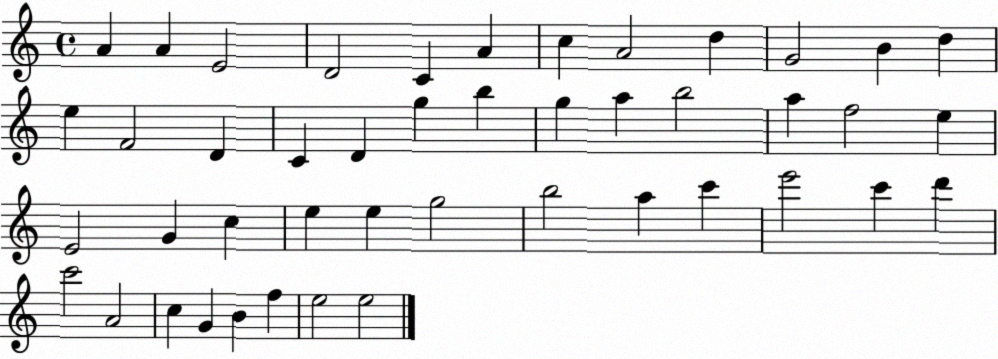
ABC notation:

X:1
T:
M:C
L:1/8
K:C
A2 A2 E4 | D4 C2 A2 | c2 A4 d2 | G4 B2 d2 |
e2 F4 D2 | C2 D2 g2 b2 | g2 a2 b4 | a2 f4 e2 |
E4 G2 c2 | e2 e2 g4 | b4 a2 c'2 | e'4 c'2 d'2 |
c'4 A4 | c2 G2 B2 f2 | e4 e4 |]